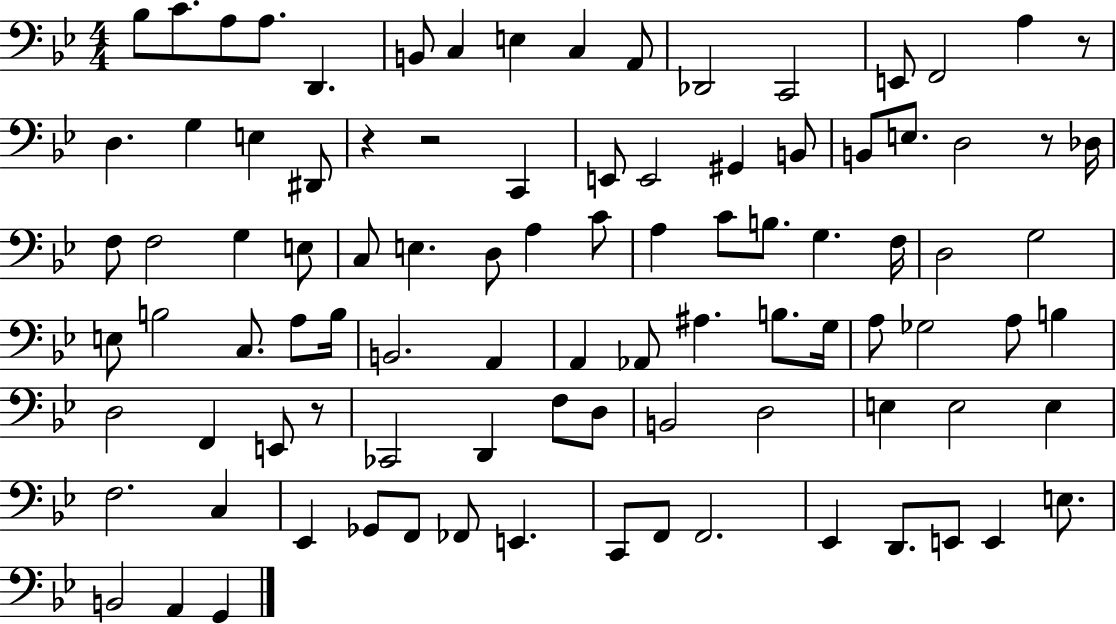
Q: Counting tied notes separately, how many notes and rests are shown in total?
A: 95